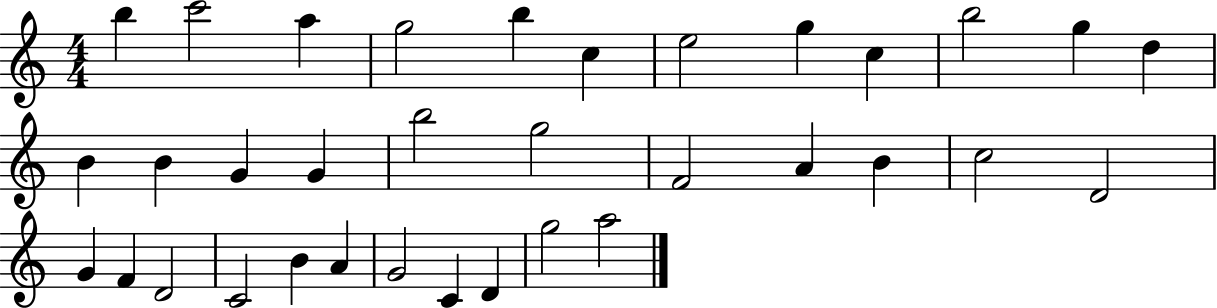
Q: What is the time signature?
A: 4/4